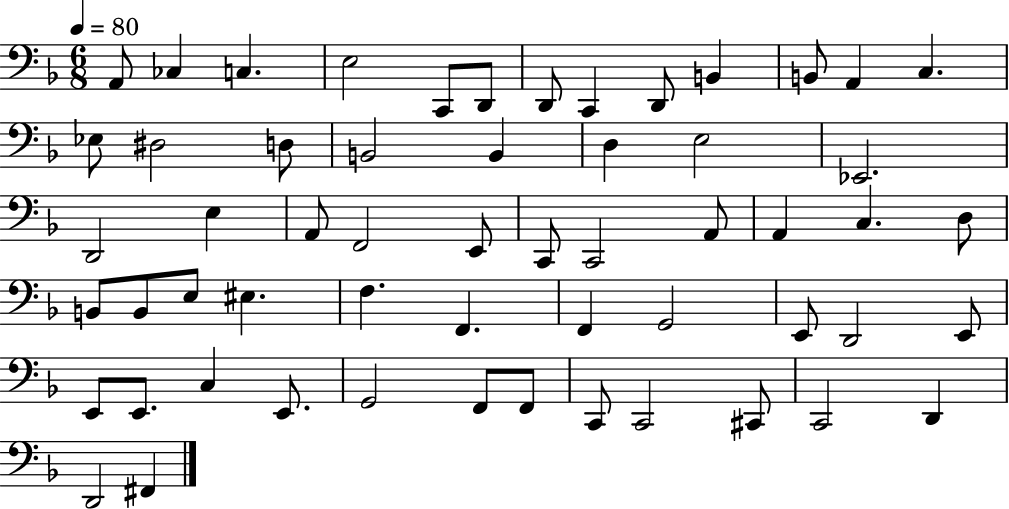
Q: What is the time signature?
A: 6/8